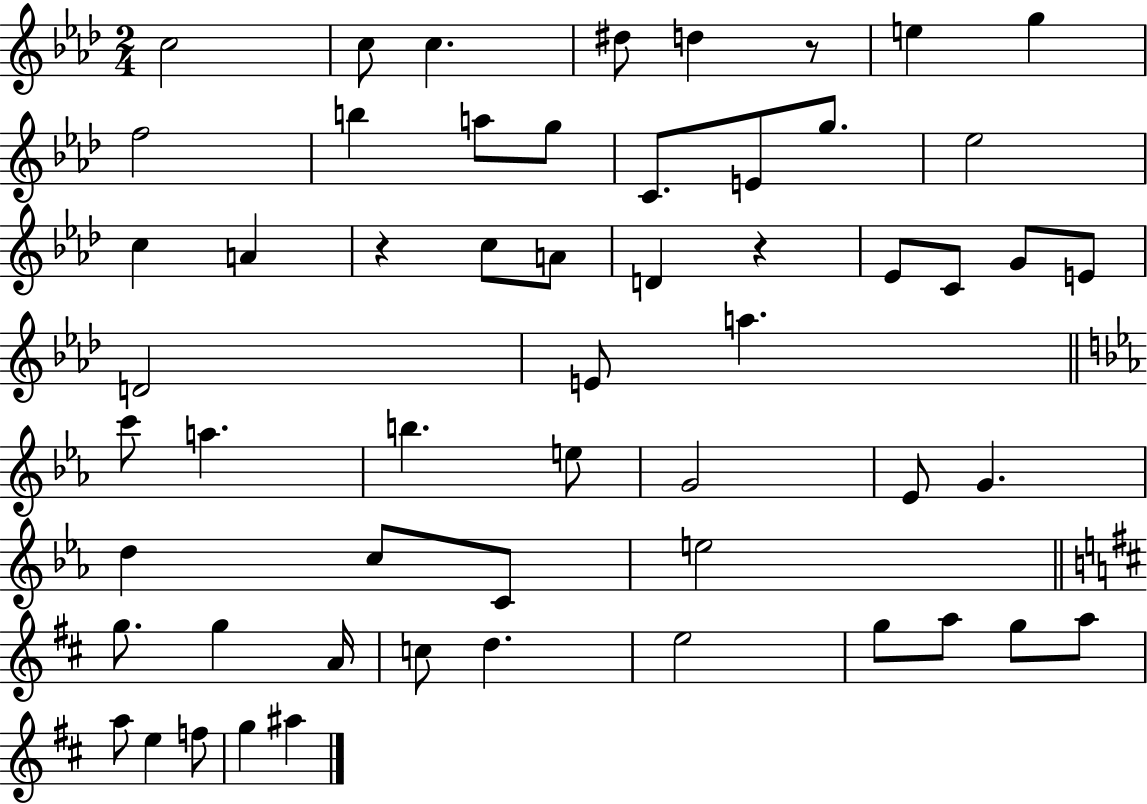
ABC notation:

X:1
T:
M:2/4
L:1/8
K:Ab
c4 | c c3 | ^d =d2 z | =e2 g2 |
f4 | =b2 =a g | C3/2 =E g3/2 | e4 |
c2 =A2 | z2 c =A | =D2 z2 | E C G =E |
=D4 | =E =a3 ||
K:Cm
c' =a3 | =b3 =e | G4 | E G3 |
d2 c C | =e4 ||
K:D
g3/2 g2 A/2 | =c d3 | e4 | g a g a |
a e2 =f | g2 ^a2 |]